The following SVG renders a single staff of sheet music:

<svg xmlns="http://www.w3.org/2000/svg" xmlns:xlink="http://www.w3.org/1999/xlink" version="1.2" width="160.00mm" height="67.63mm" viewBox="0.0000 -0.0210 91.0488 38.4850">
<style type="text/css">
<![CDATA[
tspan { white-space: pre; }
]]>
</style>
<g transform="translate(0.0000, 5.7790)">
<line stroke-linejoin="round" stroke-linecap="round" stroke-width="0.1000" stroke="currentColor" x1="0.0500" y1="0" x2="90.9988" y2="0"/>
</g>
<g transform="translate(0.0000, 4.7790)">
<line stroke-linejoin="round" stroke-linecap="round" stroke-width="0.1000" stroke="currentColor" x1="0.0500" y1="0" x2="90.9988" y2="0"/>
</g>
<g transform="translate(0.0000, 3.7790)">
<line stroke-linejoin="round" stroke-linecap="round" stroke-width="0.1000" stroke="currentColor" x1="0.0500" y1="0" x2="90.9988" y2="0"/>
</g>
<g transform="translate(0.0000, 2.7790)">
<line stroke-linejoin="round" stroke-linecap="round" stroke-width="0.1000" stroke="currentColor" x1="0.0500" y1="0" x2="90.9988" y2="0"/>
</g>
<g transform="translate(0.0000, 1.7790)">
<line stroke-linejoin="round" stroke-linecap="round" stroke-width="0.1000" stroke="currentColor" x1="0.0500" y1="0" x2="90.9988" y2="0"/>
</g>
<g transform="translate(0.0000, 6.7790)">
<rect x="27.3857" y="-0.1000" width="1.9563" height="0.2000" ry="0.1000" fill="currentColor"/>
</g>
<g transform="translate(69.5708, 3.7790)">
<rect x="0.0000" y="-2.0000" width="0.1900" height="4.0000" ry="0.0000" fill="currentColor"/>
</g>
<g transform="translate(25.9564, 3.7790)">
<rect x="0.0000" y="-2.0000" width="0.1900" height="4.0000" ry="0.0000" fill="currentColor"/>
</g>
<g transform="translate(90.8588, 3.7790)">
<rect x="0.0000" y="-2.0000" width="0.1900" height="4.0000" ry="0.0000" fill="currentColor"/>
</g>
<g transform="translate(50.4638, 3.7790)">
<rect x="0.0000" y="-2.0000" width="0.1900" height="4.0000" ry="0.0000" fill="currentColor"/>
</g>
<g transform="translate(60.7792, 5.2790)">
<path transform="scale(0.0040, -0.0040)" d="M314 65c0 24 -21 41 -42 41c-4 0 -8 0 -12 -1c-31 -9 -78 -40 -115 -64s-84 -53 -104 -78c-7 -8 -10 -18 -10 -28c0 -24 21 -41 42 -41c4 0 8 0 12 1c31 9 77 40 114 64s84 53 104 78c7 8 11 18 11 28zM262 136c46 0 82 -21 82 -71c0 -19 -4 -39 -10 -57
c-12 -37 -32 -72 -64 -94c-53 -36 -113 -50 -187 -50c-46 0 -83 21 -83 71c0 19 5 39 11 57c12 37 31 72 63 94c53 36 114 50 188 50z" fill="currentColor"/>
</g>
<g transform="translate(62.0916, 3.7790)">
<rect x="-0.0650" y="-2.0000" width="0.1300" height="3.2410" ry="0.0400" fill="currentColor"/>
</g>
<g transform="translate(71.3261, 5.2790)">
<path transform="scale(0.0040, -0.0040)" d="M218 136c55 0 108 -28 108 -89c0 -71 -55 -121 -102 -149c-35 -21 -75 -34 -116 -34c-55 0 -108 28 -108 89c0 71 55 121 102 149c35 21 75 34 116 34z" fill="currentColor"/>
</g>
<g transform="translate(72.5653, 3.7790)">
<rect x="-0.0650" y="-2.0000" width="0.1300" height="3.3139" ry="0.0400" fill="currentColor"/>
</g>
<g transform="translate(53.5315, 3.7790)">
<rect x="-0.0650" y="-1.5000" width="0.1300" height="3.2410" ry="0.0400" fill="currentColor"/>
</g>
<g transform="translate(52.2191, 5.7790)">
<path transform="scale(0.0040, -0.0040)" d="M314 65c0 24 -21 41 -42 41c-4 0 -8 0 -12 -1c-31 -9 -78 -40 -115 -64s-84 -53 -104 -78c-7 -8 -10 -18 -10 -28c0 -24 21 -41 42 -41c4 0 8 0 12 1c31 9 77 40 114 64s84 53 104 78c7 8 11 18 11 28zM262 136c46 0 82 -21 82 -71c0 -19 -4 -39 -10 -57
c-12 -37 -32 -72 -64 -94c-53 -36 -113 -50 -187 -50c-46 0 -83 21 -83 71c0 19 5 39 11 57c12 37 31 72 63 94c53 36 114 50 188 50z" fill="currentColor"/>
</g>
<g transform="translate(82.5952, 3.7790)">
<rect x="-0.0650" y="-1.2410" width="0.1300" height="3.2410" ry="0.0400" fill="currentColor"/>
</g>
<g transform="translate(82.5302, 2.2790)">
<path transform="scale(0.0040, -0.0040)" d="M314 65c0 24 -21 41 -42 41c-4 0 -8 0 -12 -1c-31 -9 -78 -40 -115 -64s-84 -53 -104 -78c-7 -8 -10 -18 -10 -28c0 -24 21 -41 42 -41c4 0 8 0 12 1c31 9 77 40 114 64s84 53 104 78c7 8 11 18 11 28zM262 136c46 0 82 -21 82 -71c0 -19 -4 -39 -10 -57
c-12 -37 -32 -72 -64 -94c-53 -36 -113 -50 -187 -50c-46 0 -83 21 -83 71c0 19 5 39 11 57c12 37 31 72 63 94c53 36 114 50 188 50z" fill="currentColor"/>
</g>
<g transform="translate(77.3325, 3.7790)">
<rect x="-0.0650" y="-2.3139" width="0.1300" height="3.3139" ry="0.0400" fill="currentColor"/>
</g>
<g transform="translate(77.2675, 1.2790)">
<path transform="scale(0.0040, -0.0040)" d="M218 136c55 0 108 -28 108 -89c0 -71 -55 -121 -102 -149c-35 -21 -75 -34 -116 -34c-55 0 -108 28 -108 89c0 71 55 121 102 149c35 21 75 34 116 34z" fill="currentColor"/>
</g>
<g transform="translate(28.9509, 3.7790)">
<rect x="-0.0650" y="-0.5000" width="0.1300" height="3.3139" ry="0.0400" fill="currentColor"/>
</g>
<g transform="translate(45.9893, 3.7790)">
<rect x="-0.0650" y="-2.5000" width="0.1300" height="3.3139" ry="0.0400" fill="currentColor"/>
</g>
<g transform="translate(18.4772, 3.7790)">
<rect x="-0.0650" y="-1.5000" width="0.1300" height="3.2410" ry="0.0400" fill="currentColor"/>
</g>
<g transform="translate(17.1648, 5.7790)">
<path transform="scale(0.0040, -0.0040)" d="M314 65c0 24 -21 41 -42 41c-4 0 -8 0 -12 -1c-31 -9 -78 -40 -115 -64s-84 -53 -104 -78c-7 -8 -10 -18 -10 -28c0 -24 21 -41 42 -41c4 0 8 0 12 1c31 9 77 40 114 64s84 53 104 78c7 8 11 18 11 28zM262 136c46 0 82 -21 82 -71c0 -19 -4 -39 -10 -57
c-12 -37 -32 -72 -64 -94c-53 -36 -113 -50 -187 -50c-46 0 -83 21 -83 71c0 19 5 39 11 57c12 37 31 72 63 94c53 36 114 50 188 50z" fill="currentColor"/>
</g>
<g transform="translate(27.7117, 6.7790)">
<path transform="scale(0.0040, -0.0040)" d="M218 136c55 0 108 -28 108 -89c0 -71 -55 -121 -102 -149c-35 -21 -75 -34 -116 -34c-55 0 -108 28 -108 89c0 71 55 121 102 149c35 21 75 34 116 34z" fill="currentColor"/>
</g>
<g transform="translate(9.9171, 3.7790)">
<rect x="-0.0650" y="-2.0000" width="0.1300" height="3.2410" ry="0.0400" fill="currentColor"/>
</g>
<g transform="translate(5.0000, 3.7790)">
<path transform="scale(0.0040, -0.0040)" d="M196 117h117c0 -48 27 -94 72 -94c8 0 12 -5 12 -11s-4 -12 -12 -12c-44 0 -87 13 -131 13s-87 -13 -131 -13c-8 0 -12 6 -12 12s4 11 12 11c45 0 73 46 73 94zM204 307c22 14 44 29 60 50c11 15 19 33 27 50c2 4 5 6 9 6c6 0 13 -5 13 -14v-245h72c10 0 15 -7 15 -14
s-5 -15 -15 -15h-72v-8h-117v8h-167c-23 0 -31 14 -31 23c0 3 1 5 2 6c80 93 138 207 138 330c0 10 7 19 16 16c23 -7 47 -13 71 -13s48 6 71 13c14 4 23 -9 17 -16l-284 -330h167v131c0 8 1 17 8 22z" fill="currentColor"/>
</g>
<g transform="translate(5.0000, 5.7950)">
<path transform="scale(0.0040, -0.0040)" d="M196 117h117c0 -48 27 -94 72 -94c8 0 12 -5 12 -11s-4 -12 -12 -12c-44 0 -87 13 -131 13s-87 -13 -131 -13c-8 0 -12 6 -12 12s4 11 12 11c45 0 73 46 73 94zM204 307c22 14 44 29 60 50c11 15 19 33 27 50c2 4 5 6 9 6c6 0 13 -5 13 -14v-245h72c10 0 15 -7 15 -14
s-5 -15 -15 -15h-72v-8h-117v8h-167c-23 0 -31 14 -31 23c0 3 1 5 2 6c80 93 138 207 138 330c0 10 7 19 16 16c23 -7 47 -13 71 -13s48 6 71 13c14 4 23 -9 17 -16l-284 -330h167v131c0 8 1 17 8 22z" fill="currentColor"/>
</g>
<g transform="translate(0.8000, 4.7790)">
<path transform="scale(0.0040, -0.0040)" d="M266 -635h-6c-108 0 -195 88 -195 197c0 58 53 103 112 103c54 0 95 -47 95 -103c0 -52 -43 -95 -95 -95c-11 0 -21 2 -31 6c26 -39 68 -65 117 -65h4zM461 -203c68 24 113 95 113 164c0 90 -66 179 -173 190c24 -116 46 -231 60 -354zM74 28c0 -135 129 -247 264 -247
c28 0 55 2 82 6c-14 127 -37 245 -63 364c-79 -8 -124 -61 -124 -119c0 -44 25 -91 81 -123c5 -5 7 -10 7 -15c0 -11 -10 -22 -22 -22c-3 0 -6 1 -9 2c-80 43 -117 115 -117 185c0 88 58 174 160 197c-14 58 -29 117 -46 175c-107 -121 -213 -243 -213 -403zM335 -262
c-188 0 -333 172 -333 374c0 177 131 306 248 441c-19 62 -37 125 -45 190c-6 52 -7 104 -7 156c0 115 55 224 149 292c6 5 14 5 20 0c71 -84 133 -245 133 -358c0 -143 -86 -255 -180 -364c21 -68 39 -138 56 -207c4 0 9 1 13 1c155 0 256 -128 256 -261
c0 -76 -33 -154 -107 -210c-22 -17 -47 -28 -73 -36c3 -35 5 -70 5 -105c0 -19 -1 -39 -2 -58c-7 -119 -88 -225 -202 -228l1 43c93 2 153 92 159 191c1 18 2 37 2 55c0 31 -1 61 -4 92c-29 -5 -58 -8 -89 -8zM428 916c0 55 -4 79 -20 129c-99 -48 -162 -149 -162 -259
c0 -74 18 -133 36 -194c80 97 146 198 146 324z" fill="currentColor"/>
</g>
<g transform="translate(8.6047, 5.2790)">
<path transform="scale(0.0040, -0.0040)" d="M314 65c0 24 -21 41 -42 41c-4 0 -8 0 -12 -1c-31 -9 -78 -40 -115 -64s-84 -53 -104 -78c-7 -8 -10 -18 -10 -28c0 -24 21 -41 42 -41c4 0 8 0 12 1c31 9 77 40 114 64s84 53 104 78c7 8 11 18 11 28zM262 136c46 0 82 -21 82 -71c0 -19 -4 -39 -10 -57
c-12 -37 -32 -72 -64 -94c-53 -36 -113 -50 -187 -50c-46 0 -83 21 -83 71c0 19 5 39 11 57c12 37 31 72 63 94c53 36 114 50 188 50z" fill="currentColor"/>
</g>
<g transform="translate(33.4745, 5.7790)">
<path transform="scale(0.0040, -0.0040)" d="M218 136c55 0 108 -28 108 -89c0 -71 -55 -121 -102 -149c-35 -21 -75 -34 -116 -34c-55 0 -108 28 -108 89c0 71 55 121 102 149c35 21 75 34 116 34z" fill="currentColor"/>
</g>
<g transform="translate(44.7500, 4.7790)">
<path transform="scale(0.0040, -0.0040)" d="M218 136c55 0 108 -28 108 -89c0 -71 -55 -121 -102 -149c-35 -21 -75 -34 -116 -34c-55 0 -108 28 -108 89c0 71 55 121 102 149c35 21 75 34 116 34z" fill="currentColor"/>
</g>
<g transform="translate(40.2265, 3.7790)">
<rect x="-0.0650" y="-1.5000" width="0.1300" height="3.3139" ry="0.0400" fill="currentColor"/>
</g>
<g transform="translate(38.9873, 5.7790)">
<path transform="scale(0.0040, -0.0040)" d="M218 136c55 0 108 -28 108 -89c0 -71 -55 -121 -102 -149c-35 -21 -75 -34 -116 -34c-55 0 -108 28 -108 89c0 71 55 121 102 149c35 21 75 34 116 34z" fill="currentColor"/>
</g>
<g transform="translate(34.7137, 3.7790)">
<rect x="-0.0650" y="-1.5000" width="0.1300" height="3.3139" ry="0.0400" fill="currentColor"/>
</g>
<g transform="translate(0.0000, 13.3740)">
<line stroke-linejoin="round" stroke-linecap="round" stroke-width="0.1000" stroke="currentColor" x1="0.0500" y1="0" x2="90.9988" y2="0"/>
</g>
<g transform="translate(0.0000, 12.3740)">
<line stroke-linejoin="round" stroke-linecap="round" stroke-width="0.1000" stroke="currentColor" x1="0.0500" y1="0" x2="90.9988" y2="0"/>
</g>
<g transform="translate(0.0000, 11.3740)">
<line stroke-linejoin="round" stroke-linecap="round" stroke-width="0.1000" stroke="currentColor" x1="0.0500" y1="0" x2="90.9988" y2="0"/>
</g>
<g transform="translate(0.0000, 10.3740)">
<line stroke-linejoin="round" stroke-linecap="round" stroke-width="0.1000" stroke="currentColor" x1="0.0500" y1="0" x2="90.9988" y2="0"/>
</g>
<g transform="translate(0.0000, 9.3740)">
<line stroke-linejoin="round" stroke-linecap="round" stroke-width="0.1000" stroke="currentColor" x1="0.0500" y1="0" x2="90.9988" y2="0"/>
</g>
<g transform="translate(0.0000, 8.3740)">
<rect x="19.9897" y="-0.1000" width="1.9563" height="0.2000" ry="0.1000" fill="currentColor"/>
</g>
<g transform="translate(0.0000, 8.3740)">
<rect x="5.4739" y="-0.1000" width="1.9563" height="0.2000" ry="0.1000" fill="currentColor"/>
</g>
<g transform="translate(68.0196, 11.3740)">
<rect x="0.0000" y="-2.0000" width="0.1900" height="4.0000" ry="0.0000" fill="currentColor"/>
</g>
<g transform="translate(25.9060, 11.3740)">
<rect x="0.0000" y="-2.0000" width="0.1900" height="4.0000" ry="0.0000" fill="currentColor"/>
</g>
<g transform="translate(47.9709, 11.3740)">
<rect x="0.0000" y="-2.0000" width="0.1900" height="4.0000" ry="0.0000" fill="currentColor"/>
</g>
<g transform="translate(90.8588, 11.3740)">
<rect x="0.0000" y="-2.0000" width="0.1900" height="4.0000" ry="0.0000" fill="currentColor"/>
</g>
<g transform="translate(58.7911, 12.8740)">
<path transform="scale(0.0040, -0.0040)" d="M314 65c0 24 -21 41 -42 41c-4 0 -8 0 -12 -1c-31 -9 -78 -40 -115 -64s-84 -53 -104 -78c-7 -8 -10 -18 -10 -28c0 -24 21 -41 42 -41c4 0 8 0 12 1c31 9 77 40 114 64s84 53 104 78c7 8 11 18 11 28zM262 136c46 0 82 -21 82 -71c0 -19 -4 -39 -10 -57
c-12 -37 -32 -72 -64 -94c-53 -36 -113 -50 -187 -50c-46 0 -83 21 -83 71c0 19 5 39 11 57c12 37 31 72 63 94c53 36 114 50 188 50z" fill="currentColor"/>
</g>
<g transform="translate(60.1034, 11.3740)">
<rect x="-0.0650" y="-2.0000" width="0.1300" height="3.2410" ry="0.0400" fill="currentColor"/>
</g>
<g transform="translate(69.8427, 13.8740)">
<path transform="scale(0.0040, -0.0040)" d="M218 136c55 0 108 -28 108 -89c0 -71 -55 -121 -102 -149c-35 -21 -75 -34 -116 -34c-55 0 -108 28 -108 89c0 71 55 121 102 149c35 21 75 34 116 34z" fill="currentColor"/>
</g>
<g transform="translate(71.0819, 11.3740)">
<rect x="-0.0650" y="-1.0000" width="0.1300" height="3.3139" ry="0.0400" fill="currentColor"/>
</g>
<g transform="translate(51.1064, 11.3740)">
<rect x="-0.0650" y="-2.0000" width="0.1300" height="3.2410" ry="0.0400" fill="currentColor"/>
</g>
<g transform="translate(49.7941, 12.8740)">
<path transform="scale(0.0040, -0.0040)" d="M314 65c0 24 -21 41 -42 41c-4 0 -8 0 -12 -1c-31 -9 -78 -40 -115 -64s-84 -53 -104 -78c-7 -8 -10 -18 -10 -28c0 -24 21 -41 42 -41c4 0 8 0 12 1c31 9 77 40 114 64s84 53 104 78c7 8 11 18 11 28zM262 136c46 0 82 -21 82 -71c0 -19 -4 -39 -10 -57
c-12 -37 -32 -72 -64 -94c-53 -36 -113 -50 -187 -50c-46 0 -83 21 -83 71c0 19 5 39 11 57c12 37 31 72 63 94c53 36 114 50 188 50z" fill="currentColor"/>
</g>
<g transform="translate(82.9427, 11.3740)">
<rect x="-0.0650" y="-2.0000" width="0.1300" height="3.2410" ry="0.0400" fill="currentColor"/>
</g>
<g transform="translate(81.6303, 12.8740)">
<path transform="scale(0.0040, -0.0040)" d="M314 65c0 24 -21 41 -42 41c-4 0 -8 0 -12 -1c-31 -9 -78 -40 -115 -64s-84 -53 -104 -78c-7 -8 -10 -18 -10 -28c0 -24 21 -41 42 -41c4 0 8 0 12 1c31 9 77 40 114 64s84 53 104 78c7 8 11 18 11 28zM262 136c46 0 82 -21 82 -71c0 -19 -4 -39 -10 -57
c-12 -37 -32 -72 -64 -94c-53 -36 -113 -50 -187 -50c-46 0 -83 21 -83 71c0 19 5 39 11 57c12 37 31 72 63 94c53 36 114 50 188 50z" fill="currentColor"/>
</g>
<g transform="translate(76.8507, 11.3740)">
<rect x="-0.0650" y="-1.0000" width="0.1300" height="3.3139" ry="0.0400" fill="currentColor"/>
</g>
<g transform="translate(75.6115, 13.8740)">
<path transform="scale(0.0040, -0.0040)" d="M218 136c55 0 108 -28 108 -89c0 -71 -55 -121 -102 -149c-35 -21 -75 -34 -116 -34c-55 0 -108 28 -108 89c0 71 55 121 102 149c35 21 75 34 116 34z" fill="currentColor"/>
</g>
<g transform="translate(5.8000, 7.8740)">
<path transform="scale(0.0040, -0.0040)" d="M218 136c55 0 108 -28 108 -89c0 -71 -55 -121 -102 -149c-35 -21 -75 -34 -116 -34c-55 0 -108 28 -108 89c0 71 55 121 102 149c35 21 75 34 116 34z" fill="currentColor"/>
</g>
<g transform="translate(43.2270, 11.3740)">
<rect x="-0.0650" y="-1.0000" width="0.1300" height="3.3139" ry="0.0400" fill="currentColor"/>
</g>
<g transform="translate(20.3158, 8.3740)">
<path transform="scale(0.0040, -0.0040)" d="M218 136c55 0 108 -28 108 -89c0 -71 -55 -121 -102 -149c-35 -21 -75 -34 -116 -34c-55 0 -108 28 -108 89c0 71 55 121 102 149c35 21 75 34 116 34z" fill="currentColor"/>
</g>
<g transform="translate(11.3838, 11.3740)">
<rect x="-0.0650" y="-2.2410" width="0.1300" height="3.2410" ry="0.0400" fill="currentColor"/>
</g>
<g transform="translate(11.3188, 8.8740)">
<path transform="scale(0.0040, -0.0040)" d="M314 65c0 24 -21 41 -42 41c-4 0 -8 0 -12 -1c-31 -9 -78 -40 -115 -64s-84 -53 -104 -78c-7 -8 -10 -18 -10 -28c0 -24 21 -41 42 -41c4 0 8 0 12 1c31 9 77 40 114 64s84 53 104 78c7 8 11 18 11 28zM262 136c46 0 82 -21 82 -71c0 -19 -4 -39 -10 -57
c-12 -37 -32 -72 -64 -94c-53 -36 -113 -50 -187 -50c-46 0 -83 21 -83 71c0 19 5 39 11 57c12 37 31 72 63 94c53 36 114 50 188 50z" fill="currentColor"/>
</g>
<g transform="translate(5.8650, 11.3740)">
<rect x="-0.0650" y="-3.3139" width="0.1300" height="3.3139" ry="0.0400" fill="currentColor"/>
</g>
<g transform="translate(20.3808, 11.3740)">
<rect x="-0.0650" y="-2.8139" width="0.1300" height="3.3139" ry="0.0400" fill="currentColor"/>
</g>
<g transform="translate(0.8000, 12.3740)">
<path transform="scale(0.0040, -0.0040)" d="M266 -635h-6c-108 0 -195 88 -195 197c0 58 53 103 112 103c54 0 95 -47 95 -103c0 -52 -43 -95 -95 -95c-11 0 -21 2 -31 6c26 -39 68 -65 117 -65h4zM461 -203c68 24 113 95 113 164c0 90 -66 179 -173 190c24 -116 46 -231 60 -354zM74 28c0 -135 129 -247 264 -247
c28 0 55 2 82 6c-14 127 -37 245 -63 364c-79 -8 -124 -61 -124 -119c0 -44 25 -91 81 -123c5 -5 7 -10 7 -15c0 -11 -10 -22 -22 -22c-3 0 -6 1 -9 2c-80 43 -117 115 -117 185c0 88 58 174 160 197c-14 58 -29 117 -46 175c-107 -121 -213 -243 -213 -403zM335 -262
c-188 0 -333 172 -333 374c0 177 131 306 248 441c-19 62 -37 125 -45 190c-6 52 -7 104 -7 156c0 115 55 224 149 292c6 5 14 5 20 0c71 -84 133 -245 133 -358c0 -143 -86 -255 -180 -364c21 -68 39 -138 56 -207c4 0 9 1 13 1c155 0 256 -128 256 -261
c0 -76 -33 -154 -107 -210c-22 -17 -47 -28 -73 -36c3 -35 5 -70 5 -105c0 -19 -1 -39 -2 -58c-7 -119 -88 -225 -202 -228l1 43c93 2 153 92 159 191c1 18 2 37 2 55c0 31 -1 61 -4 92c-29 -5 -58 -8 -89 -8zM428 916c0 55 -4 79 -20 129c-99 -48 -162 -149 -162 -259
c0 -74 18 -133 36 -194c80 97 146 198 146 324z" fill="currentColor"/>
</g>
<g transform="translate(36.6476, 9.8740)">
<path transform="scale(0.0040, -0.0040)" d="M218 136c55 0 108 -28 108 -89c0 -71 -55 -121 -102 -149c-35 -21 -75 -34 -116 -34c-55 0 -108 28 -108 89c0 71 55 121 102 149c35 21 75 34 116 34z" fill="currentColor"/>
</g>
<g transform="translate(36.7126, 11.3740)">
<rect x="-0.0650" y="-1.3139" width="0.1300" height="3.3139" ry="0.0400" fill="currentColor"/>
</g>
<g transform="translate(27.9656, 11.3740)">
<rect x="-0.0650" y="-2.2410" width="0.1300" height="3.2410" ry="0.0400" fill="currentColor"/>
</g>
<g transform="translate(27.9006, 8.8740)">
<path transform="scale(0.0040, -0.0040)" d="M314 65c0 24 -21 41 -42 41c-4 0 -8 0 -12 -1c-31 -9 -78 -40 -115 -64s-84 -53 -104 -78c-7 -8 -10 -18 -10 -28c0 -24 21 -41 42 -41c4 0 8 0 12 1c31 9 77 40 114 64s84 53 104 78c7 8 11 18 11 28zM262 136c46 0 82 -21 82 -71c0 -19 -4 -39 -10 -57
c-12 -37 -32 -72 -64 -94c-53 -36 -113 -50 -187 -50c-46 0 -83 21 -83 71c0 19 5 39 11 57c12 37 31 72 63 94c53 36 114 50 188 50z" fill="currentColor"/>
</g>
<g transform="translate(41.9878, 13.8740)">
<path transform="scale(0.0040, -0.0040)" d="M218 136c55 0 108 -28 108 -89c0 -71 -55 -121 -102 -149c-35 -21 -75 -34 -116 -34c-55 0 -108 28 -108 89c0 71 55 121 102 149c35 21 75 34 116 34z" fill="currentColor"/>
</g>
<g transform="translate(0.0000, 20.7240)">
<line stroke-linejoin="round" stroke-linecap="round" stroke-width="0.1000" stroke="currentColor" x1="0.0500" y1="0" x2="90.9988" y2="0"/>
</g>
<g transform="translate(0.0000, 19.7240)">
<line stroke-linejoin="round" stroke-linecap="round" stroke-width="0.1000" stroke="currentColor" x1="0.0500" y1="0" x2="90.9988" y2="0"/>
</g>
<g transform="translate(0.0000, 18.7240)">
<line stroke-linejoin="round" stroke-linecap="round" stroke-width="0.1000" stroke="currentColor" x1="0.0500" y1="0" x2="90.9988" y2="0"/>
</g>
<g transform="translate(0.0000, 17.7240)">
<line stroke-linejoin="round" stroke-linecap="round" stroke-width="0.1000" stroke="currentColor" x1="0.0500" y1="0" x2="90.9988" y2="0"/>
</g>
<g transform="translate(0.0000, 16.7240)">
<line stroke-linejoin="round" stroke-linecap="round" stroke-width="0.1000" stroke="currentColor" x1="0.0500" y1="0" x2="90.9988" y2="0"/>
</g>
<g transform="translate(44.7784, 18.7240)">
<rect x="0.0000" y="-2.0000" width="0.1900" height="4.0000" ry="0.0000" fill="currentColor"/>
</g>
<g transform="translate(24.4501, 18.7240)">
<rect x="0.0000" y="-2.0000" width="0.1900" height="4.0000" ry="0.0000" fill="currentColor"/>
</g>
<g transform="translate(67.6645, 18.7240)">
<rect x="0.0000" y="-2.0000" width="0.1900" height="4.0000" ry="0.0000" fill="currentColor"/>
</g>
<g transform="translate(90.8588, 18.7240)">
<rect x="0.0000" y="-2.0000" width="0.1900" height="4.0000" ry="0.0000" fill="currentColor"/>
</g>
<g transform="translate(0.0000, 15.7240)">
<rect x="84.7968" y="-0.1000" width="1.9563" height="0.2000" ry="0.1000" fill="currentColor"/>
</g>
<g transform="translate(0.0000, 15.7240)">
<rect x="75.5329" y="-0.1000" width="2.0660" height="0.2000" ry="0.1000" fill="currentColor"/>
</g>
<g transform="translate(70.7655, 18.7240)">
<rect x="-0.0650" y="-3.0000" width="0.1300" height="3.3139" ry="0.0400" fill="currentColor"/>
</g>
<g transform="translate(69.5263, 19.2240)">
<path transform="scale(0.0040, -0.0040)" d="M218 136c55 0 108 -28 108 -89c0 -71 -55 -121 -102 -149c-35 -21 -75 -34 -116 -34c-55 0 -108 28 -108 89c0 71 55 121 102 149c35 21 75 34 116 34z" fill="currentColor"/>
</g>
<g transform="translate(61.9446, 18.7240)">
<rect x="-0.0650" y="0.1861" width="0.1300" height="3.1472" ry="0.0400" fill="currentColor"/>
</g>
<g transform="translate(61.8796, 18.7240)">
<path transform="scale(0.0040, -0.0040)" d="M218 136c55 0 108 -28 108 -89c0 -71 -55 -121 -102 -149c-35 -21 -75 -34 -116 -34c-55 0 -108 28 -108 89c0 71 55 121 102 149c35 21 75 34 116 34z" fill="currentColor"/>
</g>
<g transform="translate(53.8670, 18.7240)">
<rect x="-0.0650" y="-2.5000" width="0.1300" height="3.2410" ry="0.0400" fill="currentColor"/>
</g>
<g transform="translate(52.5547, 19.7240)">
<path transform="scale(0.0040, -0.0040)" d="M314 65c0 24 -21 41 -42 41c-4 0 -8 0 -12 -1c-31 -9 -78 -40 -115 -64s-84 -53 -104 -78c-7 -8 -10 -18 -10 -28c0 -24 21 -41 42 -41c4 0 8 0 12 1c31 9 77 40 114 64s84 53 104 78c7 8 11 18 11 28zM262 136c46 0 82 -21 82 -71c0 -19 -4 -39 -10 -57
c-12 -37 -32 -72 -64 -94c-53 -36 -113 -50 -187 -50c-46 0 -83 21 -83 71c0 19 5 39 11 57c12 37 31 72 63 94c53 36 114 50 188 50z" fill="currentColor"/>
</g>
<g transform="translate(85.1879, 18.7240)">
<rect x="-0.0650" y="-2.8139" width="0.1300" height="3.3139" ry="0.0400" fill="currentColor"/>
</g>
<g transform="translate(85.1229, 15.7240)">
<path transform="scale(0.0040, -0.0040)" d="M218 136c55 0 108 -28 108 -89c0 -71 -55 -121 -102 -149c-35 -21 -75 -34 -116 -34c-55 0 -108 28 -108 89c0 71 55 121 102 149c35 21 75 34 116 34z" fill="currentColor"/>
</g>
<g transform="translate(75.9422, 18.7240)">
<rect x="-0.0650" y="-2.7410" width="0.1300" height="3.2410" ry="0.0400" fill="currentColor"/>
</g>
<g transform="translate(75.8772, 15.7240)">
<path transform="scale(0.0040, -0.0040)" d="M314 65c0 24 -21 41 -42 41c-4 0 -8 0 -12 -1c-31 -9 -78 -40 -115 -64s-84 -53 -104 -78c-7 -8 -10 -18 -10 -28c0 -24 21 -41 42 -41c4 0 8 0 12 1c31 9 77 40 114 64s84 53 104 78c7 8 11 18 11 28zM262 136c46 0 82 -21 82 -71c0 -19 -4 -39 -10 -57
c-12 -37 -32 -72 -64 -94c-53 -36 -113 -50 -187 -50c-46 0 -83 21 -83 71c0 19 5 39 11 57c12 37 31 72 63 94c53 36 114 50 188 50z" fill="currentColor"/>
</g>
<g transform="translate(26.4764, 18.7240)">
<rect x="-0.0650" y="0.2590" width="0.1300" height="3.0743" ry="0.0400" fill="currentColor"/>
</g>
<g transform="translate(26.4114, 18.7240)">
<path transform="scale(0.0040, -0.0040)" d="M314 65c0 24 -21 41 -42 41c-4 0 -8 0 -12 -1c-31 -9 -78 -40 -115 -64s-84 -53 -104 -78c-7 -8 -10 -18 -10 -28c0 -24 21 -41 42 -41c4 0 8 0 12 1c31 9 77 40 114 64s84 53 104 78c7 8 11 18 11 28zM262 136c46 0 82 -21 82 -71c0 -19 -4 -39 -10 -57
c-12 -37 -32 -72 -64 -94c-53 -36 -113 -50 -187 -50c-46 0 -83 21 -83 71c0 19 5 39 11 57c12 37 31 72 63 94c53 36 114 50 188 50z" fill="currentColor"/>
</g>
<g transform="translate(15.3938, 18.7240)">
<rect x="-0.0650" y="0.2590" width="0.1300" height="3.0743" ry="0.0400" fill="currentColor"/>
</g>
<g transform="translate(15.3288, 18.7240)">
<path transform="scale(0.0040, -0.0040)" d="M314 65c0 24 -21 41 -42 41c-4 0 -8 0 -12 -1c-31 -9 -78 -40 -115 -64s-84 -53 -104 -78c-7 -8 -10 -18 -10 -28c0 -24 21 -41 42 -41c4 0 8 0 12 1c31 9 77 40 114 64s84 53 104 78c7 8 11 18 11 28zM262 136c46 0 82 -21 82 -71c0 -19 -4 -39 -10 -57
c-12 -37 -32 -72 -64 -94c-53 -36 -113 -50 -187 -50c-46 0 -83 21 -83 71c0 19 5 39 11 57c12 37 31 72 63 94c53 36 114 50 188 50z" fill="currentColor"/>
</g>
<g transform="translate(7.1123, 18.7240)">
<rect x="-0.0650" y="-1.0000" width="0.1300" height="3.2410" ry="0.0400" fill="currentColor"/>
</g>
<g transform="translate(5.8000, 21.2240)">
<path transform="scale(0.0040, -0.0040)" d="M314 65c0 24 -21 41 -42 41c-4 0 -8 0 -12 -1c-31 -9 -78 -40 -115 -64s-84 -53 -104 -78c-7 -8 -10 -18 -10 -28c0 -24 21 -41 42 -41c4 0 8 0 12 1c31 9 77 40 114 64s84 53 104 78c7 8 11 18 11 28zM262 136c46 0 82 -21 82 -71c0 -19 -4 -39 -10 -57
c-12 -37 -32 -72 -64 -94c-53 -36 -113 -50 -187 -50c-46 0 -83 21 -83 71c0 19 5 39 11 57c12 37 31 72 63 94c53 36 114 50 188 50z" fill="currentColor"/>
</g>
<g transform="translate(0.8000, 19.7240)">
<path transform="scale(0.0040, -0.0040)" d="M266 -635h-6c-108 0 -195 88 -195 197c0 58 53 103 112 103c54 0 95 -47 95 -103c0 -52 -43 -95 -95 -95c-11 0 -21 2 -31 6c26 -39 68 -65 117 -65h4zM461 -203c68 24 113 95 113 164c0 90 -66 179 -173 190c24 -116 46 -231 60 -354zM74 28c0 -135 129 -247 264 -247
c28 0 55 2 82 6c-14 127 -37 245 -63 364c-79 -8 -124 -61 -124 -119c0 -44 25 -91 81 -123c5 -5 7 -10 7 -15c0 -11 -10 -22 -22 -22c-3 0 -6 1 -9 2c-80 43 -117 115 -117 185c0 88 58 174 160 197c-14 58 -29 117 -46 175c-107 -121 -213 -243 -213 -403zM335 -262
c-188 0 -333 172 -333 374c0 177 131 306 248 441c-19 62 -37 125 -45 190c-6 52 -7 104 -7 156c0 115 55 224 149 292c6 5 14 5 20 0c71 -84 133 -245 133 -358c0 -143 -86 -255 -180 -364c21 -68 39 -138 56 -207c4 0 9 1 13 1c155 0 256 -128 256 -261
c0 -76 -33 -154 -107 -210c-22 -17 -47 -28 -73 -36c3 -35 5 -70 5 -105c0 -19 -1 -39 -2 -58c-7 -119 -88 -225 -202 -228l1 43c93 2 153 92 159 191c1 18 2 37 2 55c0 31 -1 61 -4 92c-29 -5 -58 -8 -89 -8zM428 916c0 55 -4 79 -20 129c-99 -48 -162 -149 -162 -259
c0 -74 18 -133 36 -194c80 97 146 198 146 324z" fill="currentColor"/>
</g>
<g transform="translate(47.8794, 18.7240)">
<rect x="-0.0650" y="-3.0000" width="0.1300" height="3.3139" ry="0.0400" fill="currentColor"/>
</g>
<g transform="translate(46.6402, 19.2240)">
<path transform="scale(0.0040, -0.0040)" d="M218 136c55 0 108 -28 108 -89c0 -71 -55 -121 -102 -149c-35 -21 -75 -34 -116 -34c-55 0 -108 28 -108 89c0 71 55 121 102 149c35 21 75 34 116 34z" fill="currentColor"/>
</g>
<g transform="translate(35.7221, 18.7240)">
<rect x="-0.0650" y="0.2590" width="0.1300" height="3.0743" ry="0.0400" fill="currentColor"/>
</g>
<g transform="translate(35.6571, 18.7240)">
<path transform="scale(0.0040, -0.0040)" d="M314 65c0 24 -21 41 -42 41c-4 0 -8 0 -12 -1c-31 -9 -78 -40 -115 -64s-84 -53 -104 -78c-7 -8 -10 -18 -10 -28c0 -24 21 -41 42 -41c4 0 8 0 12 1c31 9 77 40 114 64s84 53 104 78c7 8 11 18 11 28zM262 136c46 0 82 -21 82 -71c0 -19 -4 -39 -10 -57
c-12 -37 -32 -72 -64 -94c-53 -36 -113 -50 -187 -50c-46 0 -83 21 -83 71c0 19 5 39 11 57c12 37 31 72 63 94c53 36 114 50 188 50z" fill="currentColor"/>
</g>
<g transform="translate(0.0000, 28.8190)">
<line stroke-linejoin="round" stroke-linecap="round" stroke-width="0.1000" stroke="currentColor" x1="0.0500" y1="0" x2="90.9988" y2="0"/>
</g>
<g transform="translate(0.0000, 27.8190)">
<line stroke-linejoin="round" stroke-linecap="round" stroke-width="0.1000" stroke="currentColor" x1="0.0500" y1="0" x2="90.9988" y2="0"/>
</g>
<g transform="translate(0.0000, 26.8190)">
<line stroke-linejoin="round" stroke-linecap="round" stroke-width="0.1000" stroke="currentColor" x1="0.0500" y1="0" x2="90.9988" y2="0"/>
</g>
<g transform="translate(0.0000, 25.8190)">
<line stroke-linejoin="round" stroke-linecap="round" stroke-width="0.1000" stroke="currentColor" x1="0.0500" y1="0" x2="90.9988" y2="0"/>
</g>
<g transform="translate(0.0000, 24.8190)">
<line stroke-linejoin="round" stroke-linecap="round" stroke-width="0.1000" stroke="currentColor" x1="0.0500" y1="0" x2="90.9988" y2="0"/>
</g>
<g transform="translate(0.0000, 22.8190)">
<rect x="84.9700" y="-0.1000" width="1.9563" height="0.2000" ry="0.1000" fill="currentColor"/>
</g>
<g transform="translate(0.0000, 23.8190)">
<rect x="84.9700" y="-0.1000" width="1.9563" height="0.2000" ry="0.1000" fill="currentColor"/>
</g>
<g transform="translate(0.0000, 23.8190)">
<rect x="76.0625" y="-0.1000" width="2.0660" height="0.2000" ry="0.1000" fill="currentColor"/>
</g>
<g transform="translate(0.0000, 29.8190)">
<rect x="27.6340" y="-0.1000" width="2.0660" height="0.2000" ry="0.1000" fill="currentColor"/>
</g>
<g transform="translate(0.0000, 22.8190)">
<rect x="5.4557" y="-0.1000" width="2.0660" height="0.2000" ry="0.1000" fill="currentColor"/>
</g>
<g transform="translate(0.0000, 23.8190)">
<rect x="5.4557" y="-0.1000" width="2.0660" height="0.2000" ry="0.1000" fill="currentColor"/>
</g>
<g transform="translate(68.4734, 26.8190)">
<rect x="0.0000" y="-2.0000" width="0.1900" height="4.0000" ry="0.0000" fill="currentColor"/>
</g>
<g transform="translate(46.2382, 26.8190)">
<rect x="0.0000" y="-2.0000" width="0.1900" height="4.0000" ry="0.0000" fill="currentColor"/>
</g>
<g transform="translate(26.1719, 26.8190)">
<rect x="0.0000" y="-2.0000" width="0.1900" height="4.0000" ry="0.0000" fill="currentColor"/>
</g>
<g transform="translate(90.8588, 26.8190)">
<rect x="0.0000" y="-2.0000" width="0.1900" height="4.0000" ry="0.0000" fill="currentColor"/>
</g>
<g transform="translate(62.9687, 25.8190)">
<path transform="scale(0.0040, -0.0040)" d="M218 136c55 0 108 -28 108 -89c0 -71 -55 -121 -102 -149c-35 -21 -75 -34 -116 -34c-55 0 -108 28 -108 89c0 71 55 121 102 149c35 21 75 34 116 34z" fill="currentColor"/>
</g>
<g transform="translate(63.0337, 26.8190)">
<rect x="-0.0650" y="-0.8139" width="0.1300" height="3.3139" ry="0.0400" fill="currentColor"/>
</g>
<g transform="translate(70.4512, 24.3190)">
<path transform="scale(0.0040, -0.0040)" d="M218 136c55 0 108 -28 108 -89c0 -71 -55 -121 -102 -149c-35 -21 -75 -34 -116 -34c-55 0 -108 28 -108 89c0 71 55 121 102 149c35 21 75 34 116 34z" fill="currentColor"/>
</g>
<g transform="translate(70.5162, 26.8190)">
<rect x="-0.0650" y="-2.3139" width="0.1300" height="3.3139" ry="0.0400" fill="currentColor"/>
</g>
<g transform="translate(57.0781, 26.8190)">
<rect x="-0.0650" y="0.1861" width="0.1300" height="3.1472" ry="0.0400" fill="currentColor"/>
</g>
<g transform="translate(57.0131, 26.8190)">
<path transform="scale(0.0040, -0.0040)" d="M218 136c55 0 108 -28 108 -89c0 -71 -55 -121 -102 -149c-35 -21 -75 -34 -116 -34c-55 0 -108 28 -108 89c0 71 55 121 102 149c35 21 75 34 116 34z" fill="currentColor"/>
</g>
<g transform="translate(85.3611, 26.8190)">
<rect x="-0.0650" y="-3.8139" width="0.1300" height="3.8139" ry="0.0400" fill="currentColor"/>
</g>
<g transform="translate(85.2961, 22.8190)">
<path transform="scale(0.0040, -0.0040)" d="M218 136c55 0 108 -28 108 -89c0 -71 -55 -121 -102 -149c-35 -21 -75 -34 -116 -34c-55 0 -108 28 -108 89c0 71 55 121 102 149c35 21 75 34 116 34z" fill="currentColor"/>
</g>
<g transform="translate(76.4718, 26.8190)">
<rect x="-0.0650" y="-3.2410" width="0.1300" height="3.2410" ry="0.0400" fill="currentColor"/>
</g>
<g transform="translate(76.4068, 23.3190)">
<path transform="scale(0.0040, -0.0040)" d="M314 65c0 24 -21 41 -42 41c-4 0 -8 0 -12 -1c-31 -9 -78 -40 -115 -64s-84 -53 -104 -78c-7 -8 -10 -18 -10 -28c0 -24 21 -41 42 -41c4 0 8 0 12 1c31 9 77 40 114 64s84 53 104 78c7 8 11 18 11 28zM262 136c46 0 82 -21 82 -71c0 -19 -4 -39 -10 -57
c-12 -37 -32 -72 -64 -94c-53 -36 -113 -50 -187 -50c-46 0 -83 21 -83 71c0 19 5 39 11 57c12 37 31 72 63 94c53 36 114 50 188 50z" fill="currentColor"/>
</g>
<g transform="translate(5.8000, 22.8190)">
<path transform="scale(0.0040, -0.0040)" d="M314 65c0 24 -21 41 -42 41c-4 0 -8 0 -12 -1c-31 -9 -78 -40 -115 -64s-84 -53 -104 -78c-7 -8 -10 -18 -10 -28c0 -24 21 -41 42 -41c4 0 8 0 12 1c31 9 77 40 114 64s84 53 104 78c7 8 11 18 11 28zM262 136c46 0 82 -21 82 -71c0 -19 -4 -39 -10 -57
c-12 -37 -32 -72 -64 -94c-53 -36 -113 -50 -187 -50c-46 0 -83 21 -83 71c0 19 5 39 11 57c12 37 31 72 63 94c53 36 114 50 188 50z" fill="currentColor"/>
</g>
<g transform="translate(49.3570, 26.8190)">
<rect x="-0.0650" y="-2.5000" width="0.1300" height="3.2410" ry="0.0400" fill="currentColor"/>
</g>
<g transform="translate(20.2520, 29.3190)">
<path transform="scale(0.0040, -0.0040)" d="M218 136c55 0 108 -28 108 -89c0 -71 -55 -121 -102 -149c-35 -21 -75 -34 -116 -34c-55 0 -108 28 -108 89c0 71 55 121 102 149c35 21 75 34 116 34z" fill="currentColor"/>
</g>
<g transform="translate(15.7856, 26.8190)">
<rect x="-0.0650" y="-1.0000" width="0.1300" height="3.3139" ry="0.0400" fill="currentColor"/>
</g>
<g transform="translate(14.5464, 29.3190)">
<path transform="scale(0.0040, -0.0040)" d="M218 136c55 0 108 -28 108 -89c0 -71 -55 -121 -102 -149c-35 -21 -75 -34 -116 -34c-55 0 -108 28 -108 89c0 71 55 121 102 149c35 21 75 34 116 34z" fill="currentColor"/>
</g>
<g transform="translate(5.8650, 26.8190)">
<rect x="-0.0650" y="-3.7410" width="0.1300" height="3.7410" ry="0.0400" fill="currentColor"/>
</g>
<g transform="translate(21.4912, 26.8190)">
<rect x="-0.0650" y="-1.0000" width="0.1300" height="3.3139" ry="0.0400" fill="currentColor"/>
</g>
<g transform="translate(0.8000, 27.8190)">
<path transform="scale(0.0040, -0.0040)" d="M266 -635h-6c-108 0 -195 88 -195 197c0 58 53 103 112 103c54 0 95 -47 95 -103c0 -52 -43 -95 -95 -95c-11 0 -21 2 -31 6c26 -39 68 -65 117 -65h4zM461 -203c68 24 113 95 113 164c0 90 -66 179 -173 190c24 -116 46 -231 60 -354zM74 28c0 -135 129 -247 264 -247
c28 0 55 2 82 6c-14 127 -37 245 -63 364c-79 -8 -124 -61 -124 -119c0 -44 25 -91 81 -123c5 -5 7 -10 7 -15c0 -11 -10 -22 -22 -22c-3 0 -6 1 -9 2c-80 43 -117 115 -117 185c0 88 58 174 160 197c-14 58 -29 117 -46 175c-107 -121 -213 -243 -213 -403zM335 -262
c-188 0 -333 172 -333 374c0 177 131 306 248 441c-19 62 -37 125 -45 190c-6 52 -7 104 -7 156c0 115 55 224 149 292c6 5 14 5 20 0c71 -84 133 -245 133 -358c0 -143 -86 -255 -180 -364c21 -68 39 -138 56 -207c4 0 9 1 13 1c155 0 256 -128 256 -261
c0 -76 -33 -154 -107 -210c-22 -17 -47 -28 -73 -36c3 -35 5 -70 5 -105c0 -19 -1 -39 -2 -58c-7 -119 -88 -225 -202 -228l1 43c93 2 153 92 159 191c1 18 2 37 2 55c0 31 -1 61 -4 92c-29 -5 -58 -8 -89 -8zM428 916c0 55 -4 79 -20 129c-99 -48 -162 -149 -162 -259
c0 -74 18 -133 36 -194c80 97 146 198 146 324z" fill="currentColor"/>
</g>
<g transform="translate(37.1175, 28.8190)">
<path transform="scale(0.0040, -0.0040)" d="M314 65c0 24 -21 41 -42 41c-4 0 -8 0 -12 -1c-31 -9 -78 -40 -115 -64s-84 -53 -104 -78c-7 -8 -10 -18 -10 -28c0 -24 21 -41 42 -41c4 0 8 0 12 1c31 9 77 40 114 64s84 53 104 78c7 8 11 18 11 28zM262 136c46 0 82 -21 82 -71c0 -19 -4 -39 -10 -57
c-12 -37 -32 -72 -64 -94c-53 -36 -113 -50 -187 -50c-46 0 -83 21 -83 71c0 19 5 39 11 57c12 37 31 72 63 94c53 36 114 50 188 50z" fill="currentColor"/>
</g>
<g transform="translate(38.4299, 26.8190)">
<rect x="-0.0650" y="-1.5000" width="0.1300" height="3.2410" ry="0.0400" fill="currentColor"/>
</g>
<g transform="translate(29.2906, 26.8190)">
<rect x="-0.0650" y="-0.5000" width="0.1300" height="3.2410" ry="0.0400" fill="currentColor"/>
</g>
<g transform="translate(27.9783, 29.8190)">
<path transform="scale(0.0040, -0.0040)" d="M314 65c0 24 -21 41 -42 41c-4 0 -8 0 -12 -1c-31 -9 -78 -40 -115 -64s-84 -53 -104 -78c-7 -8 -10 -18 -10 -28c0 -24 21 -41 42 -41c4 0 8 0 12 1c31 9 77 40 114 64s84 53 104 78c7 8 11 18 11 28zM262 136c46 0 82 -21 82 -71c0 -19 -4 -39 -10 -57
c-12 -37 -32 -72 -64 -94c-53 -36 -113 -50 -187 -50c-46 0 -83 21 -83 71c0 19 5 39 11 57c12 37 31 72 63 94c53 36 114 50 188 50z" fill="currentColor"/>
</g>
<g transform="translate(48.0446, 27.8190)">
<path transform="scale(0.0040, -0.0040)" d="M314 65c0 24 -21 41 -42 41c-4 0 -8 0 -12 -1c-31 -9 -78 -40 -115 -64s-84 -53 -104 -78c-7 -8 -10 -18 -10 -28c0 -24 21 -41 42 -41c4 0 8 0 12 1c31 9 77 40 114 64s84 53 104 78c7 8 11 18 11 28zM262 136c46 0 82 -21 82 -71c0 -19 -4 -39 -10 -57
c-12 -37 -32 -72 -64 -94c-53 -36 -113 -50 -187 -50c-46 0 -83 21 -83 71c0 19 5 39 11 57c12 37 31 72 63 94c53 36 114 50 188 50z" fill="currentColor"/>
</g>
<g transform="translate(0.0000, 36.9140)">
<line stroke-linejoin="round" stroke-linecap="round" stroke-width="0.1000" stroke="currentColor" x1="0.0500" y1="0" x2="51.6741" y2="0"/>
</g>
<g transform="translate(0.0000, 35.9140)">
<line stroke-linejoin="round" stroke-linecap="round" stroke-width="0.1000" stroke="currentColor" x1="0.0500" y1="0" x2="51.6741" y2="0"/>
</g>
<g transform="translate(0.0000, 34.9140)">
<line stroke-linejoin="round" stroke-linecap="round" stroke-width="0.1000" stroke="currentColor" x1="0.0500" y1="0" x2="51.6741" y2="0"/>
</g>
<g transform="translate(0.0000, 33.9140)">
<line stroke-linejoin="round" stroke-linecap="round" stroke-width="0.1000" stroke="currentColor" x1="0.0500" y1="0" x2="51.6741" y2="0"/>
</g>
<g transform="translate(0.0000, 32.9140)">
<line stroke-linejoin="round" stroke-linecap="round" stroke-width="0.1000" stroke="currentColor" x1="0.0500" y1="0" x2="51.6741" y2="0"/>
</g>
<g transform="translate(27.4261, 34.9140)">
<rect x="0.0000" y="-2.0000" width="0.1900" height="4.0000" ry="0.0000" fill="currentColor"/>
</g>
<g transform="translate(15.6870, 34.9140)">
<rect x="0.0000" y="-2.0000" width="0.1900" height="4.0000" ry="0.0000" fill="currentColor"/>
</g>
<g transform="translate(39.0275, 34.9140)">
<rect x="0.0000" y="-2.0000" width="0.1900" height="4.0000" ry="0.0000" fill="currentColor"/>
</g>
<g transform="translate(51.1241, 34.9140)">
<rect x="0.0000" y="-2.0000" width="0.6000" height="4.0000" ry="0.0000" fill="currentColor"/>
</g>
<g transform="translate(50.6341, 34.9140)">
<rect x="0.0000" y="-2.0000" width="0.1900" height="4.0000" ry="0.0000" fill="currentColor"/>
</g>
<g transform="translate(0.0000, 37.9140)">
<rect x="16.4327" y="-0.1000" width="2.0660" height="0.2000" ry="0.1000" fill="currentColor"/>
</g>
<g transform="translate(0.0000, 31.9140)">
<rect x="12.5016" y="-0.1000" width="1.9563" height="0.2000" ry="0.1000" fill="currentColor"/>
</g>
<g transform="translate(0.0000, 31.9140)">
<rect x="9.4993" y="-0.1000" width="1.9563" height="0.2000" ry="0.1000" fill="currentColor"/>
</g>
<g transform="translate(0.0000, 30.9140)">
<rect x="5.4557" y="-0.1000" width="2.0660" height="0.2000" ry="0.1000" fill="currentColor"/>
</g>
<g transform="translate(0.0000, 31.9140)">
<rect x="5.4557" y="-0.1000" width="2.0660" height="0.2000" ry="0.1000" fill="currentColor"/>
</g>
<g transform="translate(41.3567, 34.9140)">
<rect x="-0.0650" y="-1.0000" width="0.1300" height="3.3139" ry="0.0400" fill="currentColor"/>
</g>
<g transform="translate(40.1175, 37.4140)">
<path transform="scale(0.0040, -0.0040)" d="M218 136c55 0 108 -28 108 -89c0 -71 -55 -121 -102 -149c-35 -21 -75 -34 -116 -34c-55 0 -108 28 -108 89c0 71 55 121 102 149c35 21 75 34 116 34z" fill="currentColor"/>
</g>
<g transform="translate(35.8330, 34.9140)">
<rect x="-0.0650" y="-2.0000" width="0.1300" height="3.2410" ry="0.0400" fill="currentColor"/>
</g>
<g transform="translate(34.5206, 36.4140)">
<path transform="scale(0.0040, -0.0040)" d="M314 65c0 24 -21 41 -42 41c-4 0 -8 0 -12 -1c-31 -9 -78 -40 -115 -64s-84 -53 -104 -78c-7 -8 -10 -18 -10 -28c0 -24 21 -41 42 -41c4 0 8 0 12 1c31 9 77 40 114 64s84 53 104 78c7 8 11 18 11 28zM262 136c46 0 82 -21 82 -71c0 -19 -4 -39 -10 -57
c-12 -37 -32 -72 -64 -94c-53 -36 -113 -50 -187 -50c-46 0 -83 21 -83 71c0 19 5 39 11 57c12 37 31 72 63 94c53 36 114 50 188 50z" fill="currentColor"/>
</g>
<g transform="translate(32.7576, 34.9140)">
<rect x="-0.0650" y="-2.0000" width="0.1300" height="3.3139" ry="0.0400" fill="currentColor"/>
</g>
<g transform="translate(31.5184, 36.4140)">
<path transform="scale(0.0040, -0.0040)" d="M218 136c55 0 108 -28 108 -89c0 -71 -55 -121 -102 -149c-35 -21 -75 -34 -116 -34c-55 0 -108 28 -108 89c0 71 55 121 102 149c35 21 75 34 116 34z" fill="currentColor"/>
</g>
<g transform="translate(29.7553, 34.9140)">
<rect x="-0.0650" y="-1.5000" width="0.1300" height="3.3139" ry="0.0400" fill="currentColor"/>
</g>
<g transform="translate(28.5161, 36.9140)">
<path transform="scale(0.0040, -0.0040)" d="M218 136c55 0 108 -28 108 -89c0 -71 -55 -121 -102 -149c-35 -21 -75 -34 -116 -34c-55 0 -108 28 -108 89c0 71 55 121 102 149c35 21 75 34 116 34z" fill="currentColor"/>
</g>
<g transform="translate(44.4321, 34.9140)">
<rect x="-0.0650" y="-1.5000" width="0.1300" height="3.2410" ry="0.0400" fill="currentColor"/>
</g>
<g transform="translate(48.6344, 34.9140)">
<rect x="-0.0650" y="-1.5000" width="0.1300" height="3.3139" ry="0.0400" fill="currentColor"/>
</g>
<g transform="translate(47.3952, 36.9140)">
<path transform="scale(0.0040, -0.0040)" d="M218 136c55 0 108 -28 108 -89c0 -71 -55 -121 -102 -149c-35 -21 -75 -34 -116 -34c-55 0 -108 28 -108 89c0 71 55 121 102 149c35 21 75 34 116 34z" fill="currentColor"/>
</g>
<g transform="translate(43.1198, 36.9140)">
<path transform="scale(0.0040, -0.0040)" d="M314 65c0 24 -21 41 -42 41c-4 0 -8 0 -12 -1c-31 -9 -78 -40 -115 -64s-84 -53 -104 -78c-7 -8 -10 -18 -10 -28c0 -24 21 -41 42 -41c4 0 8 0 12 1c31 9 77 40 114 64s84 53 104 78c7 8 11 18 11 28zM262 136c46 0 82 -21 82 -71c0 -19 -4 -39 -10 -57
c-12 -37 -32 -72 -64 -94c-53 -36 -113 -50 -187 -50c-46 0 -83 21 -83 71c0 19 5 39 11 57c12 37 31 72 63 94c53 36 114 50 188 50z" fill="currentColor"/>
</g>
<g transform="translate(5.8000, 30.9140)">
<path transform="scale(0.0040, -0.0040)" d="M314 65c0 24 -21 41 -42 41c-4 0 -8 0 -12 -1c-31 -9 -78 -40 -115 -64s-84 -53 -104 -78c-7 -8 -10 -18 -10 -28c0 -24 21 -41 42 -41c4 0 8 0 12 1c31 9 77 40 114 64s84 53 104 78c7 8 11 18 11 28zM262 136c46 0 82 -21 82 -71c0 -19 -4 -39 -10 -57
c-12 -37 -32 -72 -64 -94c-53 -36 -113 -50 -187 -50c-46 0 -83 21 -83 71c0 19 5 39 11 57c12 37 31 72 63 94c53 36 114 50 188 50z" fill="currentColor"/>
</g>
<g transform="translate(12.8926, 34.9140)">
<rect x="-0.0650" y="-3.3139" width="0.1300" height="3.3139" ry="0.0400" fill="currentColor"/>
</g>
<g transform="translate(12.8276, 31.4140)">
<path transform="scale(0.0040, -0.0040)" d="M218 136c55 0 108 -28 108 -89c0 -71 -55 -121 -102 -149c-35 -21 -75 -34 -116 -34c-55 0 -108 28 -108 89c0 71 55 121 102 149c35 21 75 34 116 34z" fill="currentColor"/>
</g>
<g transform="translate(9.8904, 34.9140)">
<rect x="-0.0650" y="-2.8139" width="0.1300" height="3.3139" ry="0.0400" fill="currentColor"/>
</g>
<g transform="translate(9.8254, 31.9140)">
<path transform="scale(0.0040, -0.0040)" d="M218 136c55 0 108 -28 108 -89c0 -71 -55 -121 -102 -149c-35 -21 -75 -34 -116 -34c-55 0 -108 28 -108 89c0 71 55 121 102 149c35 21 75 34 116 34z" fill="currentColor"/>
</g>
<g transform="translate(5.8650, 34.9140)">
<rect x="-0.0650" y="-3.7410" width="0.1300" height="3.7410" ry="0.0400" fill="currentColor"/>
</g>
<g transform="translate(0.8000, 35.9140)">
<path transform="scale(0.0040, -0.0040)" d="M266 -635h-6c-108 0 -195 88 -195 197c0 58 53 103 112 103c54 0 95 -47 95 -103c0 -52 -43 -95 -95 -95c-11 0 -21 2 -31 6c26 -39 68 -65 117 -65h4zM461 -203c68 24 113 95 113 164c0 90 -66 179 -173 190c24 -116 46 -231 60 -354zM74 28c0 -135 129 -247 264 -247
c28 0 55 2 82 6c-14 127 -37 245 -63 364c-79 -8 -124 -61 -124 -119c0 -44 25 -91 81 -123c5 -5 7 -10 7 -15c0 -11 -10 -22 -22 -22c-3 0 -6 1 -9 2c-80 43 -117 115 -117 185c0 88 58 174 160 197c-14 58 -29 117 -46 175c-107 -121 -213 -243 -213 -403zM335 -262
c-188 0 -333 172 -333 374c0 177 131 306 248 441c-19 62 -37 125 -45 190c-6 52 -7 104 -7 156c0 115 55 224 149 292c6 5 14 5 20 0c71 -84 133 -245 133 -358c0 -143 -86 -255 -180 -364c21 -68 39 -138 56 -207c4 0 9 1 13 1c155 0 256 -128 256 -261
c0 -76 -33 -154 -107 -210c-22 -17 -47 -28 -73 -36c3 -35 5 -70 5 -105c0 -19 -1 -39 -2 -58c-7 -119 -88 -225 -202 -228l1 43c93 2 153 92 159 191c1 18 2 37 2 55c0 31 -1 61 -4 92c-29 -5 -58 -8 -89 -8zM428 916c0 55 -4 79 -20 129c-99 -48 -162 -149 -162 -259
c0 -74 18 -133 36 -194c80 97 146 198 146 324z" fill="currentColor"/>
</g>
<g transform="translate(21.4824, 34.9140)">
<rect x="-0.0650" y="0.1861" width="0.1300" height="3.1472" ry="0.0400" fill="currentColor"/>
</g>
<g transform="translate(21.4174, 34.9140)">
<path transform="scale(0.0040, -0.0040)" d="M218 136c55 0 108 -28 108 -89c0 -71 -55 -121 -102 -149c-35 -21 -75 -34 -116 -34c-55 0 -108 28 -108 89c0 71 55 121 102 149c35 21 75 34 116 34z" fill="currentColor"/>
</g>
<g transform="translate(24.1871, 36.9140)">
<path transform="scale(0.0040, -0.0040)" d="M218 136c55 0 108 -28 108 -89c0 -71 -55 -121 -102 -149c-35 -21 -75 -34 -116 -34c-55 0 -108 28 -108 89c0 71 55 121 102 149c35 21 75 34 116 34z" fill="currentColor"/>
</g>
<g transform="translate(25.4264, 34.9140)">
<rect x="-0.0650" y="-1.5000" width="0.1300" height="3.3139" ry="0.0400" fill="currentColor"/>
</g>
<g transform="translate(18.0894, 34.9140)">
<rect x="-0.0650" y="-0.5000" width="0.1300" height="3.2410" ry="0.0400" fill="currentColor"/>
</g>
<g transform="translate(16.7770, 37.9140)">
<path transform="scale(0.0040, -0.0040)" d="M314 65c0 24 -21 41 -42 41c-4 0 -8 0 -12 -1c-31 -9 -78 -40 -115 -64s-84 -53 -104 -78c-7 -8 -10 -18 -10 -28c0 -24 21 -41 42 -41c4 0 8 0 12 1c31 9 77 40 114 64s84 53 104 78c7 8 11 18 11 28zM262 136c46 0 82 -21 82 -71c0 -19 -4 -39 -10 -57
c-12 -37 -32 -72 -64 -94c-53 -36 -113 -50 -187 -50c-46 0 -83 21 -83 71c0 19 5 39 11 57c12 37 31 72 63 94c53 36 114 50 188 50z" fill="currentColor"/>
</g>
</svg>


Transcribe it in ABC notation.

X:1
T:
M:4/4
L:1/8
K:C
F4 E4 | C2 E2 E2 G2 | E4 F4 | F2 g2 e4 |
b2 g4 a2 | g4 e2 D2 | F4 F4 | D2 D2 F4 |
D4 B4 | B4 B4 | A2 G4 B2 | A2 a4 a2 |
c'4 D2 D2 | C4 E4 | G4 B2 d2 | g2 b4 c'2 |
c'4 a2 b2 | C4 B2 E2 | E2 F2 F4 | D2 E4 E2 |]